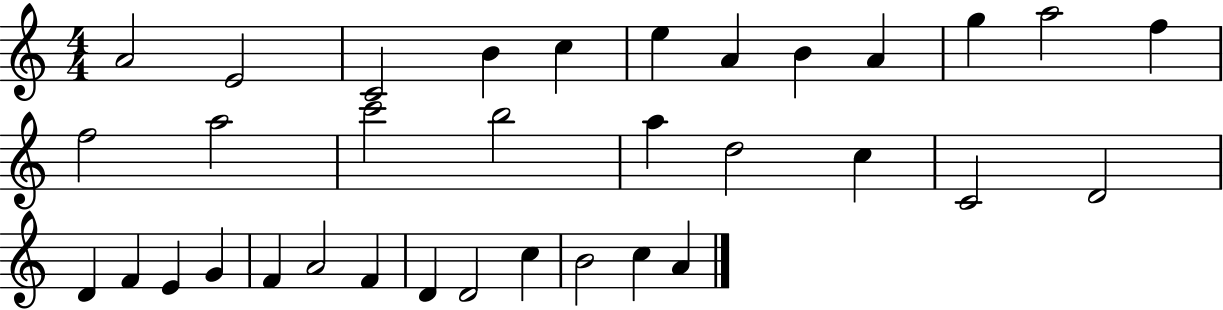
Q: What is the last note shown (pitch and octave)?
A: A4